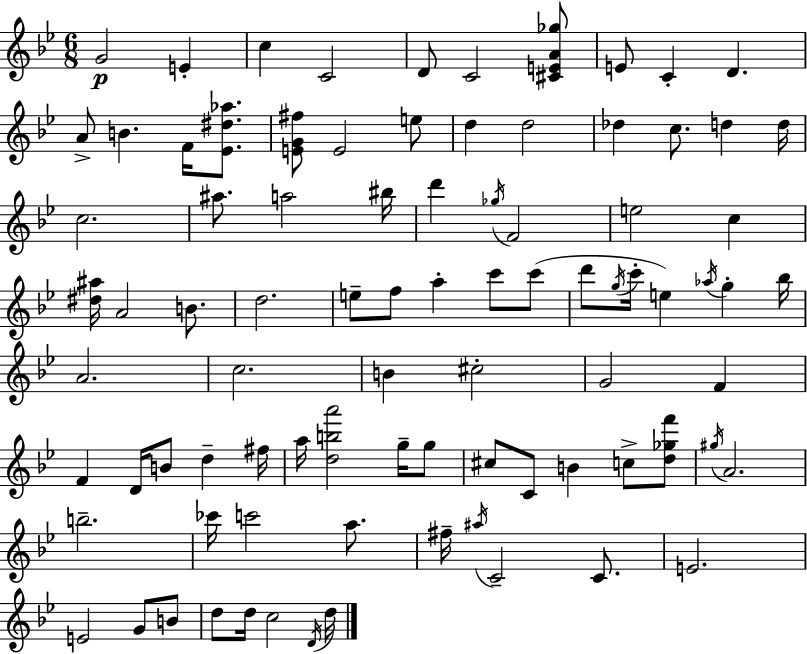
G4/h E4/q C5/q C4/h D4/e C4/h [C#4,E4,A4,Gb5]/e E4/e C4/q D4/q. A4/e B4/q. F4/s [Eb4,D#5,Ab5]/e. [E4,G4,F#5]/e E4/h E5/e D5/q D5/h Db5/q C5/e. D5/q D5/s C5/h. A#5/e. A5/h B#5/s D6/q {Gb5/s} F4/h E5/h C5/q [D#5,A#5]/s A4/h B4/e. D5/h. E5/e F5/e A5/q C6/e C6/e D6/e {G5/s} C6/s E5/q {Ab5/s} G5/q Bb5/s A4/h. C5/h. B4/q C#5/h G4/h F4/q F4/q D4/s B4/e D5/q F#5/s A5/s [D5,B5,A6]/h G5/s G5/e C#5/e C4/e B4/q C5/e [D5,Gb5,F6]/e {G#5/s} A4/h. B5/h. Cb6/s C6/h A5/e. F#5/s {A#5/s} C4/h C4/e. E4/h. E4/h G4/e B4/e D5/e D5/s C5/h {D4/s} D5/s